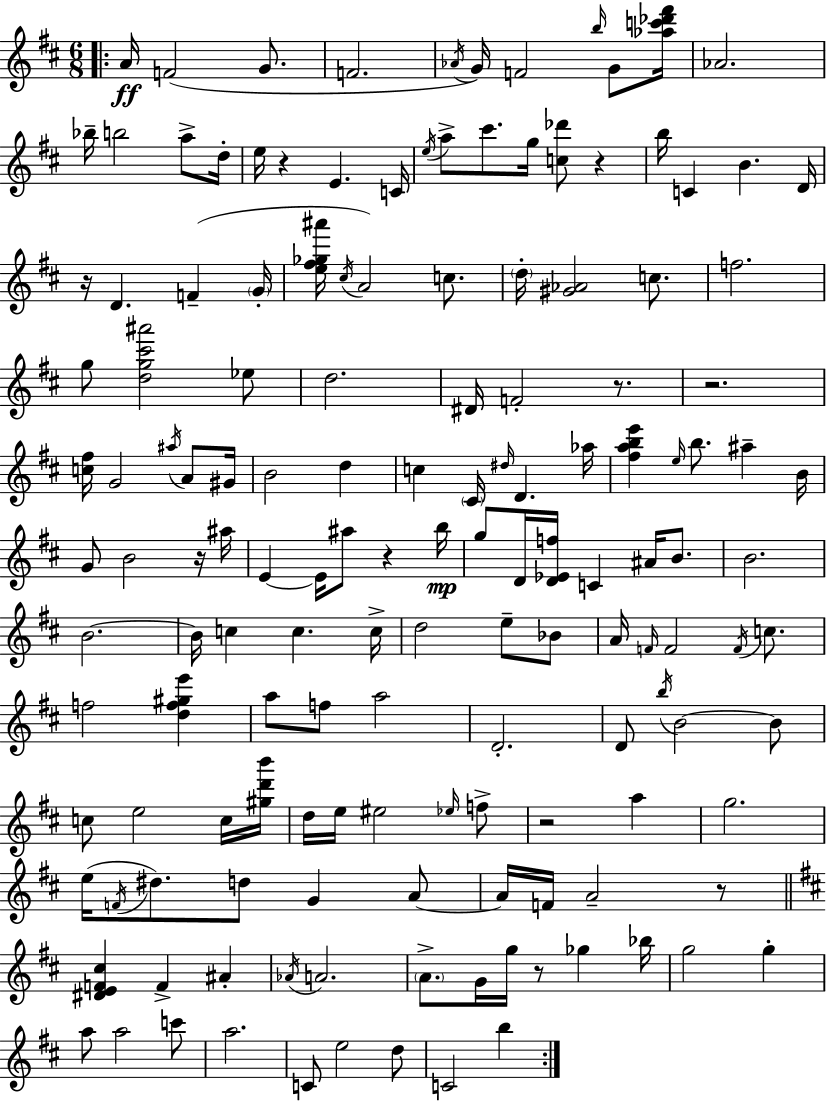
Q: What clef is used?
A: treble